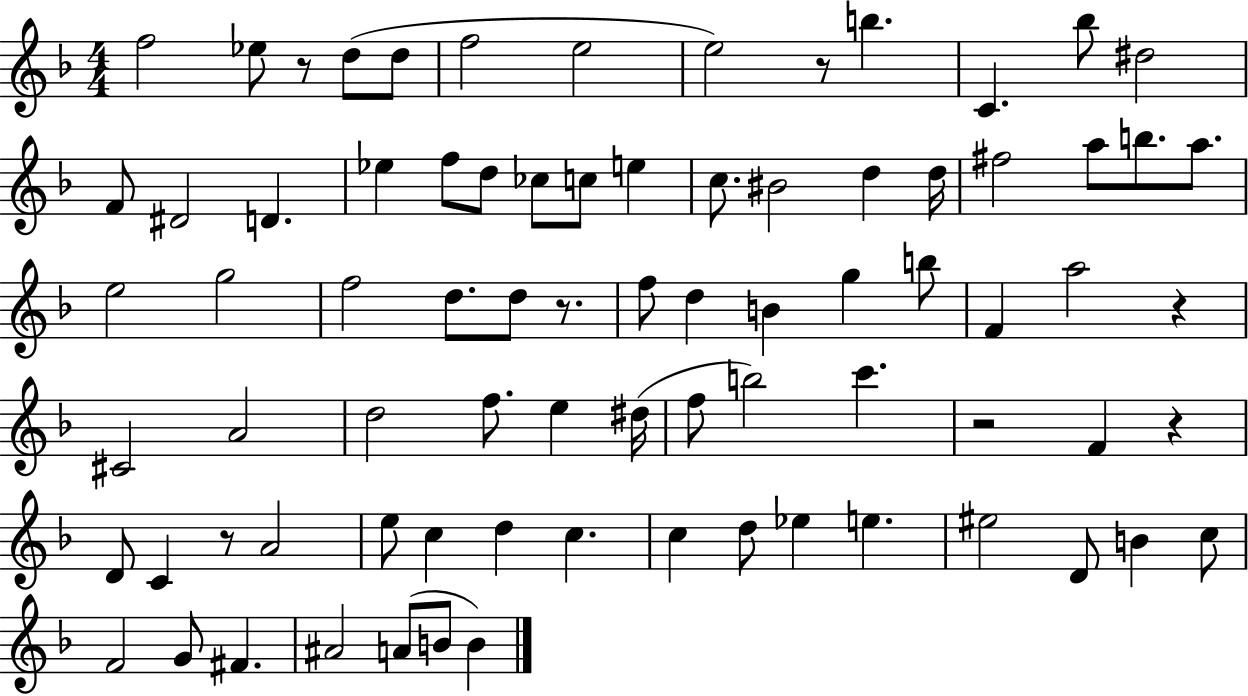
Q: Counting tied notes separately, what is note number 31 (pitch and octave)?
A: F5